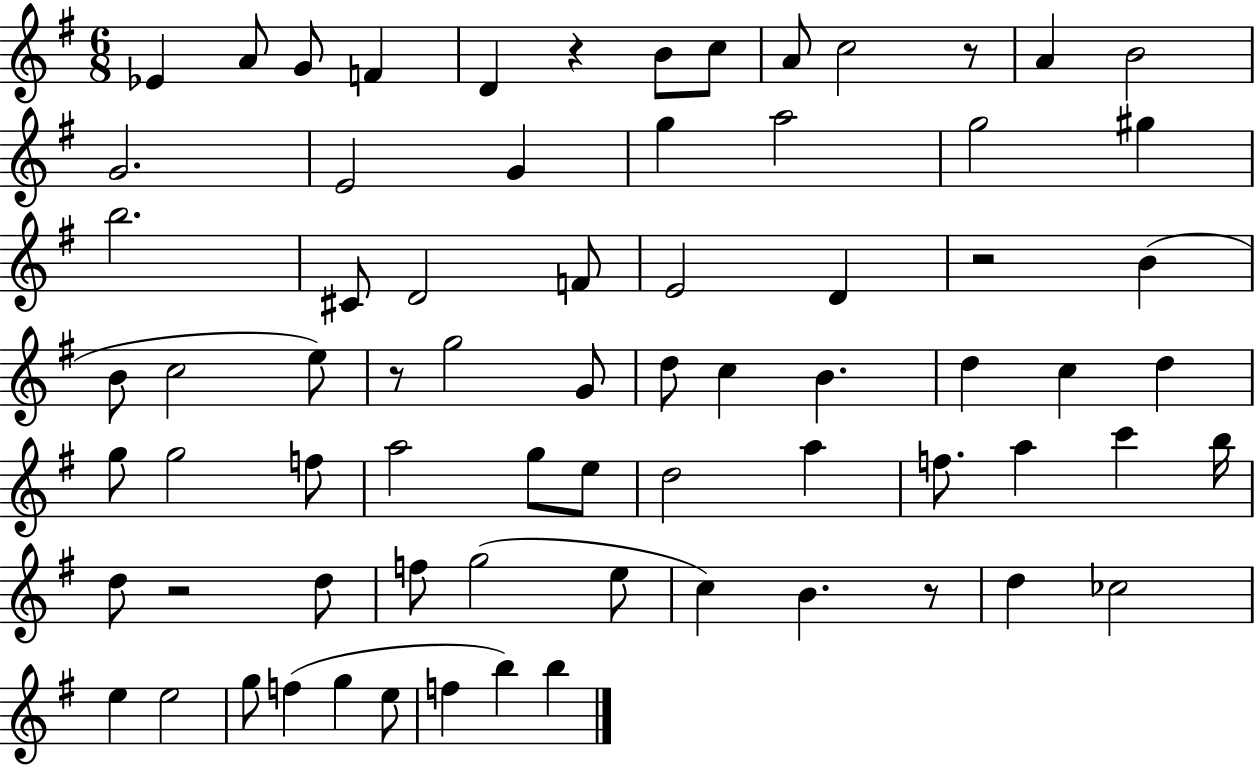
X:1
T:
M:6/8
L:1/8
K:G
_E2 A G =F2 | D2 z2 B c | A c4 z | A2 B4 |
G6 | E4 G2 | g2 a4 | g4 ^g2 |
b6 | ^C D4 =F | E4 D2 | z4 (B2 |
B c4 e) | z g4 G | d c2 B3 | d2 c2 d2 |
g g4 =f | a4 g e | d4 a2 | =f3/2 a2 c'2 b/2 |
d z4 d | =f (g4 e | c2) B3 z | d2 _c4 |
e2 e4 | g (=f2 g2 e | =f2 b2) b2 |]